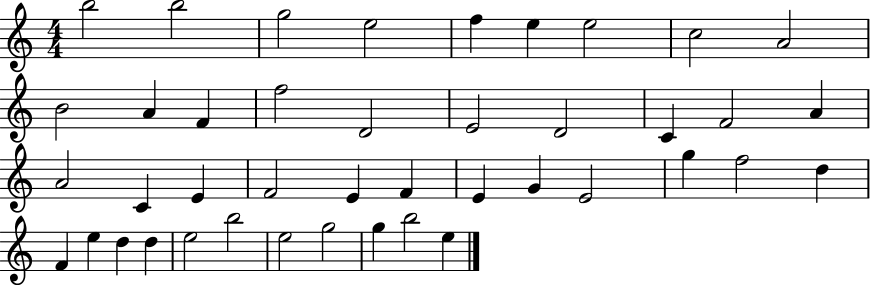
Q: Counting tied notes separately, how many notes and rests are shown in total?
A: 42